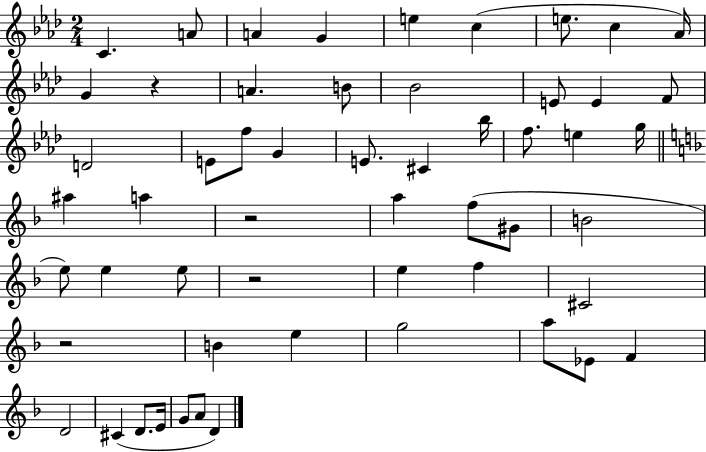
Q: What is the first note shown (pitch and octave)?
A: C4